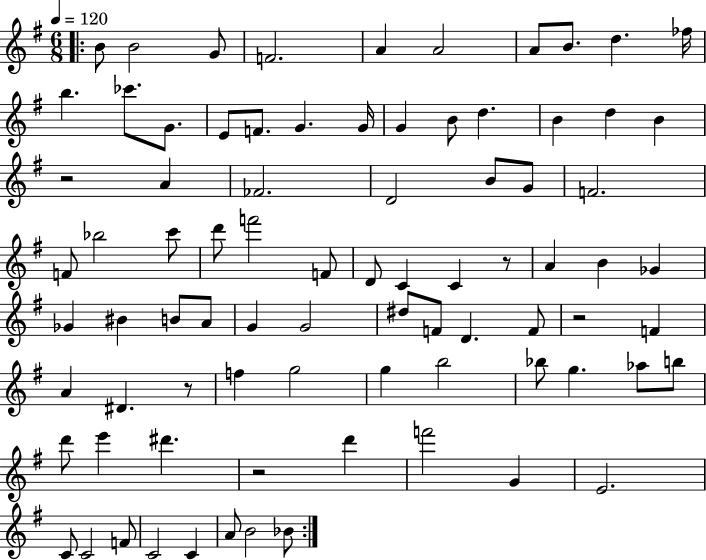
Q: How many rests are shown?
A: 5